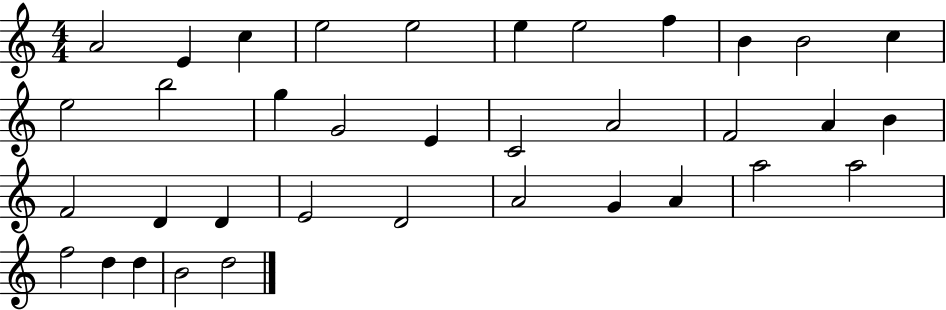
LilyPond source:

{
  \clef treble
  \numericTimeSignature
  \time 4/4
  \key c \major
  a'2 e'4 c''4 | e''2 e''2 | e''4 e''2 f''4 | b'4 b'2 c''4 | \break e''2 b''2 | g''4 g'2 e'4 | c'2 a'2 | f'2 a'4 b'4 | \break f'2 d'4 d'4 | e'2 d'2 | a'2 g'4 a'4 | a''2 a''2 | \break f''2 d''4 d''4 | b'2 d''2 | \bar "|."
}